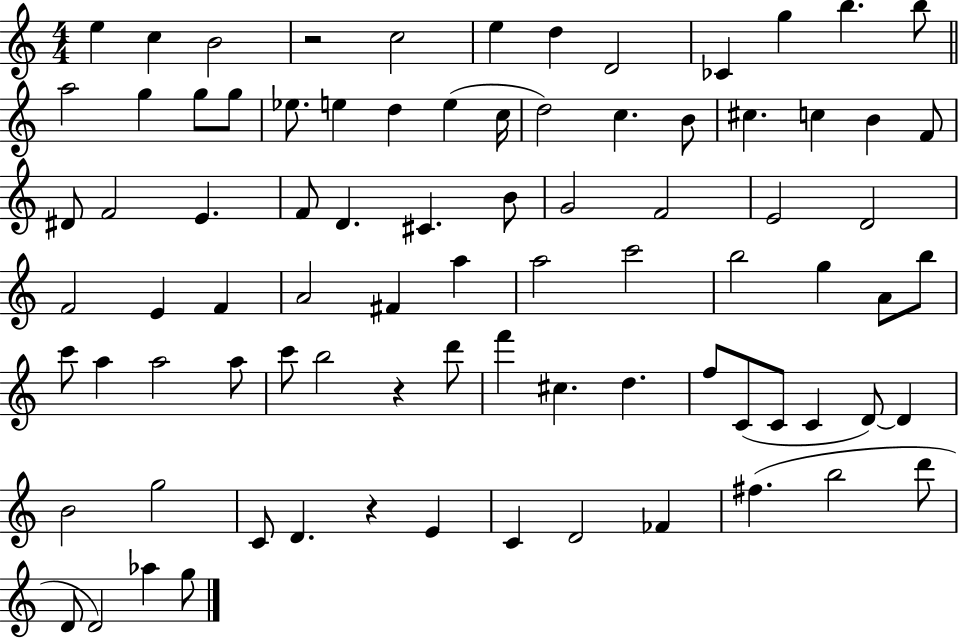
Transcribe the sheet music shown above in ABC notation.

X:1
T:
M:4/4
L:1/8
K:C
e2 c2 B4 | z4 c4 | e2 d2 D4 | _C2 g2 b3 b ||
K:Am
a4 g2 g g | _e3/2 =e2 d2 (=e2 c/2 | d4) c3 B | ^c3 =c2 B2 F |
^D F4 E3 | F D3 ^C3 B | G4 F4 | E4 D4 |
F4 E2 F2 | A4 ^F2 a2 | a4 c'4 | b4 g2 A b |
c' a2 a4 a | c' b4 z2 d' | f'2 ^c3 d3 | f (C C C2 D-) D2 |
B4 g4 | C D3 z2 E2 | C2 D4 _F2 | (^f3 b4 d' |
D D4) _a2 g |]